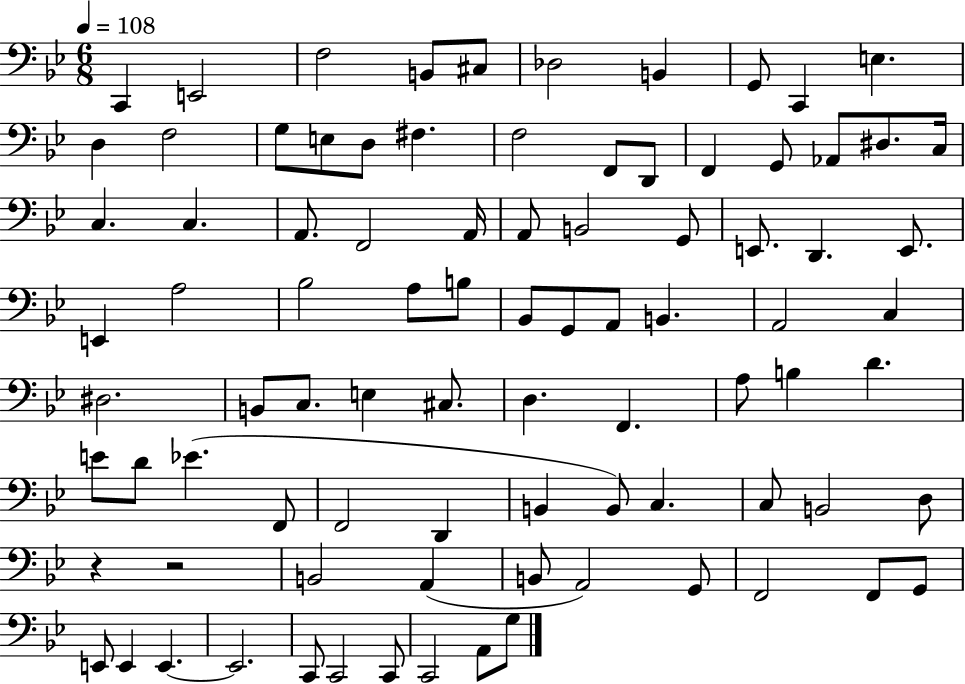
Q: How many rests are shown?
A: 2